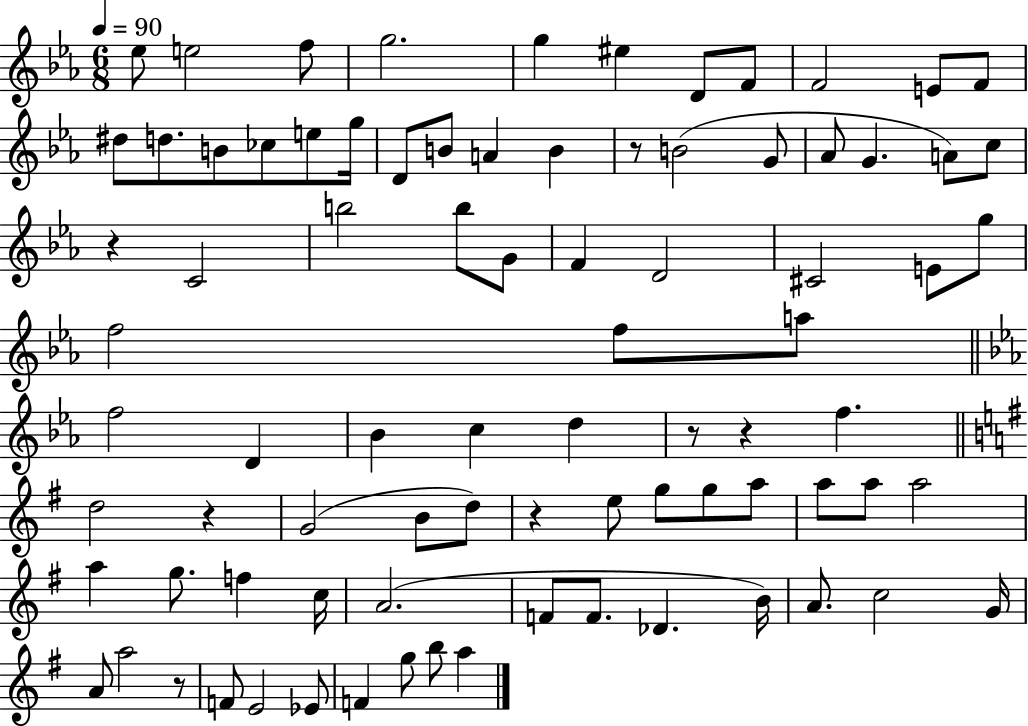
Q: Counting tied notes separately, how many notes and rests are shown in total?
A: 84